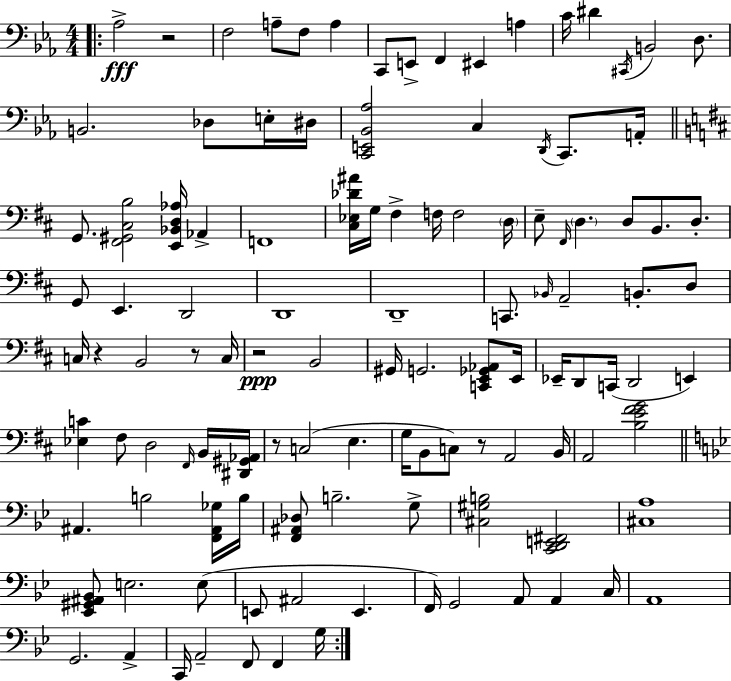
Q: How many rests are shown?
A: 6